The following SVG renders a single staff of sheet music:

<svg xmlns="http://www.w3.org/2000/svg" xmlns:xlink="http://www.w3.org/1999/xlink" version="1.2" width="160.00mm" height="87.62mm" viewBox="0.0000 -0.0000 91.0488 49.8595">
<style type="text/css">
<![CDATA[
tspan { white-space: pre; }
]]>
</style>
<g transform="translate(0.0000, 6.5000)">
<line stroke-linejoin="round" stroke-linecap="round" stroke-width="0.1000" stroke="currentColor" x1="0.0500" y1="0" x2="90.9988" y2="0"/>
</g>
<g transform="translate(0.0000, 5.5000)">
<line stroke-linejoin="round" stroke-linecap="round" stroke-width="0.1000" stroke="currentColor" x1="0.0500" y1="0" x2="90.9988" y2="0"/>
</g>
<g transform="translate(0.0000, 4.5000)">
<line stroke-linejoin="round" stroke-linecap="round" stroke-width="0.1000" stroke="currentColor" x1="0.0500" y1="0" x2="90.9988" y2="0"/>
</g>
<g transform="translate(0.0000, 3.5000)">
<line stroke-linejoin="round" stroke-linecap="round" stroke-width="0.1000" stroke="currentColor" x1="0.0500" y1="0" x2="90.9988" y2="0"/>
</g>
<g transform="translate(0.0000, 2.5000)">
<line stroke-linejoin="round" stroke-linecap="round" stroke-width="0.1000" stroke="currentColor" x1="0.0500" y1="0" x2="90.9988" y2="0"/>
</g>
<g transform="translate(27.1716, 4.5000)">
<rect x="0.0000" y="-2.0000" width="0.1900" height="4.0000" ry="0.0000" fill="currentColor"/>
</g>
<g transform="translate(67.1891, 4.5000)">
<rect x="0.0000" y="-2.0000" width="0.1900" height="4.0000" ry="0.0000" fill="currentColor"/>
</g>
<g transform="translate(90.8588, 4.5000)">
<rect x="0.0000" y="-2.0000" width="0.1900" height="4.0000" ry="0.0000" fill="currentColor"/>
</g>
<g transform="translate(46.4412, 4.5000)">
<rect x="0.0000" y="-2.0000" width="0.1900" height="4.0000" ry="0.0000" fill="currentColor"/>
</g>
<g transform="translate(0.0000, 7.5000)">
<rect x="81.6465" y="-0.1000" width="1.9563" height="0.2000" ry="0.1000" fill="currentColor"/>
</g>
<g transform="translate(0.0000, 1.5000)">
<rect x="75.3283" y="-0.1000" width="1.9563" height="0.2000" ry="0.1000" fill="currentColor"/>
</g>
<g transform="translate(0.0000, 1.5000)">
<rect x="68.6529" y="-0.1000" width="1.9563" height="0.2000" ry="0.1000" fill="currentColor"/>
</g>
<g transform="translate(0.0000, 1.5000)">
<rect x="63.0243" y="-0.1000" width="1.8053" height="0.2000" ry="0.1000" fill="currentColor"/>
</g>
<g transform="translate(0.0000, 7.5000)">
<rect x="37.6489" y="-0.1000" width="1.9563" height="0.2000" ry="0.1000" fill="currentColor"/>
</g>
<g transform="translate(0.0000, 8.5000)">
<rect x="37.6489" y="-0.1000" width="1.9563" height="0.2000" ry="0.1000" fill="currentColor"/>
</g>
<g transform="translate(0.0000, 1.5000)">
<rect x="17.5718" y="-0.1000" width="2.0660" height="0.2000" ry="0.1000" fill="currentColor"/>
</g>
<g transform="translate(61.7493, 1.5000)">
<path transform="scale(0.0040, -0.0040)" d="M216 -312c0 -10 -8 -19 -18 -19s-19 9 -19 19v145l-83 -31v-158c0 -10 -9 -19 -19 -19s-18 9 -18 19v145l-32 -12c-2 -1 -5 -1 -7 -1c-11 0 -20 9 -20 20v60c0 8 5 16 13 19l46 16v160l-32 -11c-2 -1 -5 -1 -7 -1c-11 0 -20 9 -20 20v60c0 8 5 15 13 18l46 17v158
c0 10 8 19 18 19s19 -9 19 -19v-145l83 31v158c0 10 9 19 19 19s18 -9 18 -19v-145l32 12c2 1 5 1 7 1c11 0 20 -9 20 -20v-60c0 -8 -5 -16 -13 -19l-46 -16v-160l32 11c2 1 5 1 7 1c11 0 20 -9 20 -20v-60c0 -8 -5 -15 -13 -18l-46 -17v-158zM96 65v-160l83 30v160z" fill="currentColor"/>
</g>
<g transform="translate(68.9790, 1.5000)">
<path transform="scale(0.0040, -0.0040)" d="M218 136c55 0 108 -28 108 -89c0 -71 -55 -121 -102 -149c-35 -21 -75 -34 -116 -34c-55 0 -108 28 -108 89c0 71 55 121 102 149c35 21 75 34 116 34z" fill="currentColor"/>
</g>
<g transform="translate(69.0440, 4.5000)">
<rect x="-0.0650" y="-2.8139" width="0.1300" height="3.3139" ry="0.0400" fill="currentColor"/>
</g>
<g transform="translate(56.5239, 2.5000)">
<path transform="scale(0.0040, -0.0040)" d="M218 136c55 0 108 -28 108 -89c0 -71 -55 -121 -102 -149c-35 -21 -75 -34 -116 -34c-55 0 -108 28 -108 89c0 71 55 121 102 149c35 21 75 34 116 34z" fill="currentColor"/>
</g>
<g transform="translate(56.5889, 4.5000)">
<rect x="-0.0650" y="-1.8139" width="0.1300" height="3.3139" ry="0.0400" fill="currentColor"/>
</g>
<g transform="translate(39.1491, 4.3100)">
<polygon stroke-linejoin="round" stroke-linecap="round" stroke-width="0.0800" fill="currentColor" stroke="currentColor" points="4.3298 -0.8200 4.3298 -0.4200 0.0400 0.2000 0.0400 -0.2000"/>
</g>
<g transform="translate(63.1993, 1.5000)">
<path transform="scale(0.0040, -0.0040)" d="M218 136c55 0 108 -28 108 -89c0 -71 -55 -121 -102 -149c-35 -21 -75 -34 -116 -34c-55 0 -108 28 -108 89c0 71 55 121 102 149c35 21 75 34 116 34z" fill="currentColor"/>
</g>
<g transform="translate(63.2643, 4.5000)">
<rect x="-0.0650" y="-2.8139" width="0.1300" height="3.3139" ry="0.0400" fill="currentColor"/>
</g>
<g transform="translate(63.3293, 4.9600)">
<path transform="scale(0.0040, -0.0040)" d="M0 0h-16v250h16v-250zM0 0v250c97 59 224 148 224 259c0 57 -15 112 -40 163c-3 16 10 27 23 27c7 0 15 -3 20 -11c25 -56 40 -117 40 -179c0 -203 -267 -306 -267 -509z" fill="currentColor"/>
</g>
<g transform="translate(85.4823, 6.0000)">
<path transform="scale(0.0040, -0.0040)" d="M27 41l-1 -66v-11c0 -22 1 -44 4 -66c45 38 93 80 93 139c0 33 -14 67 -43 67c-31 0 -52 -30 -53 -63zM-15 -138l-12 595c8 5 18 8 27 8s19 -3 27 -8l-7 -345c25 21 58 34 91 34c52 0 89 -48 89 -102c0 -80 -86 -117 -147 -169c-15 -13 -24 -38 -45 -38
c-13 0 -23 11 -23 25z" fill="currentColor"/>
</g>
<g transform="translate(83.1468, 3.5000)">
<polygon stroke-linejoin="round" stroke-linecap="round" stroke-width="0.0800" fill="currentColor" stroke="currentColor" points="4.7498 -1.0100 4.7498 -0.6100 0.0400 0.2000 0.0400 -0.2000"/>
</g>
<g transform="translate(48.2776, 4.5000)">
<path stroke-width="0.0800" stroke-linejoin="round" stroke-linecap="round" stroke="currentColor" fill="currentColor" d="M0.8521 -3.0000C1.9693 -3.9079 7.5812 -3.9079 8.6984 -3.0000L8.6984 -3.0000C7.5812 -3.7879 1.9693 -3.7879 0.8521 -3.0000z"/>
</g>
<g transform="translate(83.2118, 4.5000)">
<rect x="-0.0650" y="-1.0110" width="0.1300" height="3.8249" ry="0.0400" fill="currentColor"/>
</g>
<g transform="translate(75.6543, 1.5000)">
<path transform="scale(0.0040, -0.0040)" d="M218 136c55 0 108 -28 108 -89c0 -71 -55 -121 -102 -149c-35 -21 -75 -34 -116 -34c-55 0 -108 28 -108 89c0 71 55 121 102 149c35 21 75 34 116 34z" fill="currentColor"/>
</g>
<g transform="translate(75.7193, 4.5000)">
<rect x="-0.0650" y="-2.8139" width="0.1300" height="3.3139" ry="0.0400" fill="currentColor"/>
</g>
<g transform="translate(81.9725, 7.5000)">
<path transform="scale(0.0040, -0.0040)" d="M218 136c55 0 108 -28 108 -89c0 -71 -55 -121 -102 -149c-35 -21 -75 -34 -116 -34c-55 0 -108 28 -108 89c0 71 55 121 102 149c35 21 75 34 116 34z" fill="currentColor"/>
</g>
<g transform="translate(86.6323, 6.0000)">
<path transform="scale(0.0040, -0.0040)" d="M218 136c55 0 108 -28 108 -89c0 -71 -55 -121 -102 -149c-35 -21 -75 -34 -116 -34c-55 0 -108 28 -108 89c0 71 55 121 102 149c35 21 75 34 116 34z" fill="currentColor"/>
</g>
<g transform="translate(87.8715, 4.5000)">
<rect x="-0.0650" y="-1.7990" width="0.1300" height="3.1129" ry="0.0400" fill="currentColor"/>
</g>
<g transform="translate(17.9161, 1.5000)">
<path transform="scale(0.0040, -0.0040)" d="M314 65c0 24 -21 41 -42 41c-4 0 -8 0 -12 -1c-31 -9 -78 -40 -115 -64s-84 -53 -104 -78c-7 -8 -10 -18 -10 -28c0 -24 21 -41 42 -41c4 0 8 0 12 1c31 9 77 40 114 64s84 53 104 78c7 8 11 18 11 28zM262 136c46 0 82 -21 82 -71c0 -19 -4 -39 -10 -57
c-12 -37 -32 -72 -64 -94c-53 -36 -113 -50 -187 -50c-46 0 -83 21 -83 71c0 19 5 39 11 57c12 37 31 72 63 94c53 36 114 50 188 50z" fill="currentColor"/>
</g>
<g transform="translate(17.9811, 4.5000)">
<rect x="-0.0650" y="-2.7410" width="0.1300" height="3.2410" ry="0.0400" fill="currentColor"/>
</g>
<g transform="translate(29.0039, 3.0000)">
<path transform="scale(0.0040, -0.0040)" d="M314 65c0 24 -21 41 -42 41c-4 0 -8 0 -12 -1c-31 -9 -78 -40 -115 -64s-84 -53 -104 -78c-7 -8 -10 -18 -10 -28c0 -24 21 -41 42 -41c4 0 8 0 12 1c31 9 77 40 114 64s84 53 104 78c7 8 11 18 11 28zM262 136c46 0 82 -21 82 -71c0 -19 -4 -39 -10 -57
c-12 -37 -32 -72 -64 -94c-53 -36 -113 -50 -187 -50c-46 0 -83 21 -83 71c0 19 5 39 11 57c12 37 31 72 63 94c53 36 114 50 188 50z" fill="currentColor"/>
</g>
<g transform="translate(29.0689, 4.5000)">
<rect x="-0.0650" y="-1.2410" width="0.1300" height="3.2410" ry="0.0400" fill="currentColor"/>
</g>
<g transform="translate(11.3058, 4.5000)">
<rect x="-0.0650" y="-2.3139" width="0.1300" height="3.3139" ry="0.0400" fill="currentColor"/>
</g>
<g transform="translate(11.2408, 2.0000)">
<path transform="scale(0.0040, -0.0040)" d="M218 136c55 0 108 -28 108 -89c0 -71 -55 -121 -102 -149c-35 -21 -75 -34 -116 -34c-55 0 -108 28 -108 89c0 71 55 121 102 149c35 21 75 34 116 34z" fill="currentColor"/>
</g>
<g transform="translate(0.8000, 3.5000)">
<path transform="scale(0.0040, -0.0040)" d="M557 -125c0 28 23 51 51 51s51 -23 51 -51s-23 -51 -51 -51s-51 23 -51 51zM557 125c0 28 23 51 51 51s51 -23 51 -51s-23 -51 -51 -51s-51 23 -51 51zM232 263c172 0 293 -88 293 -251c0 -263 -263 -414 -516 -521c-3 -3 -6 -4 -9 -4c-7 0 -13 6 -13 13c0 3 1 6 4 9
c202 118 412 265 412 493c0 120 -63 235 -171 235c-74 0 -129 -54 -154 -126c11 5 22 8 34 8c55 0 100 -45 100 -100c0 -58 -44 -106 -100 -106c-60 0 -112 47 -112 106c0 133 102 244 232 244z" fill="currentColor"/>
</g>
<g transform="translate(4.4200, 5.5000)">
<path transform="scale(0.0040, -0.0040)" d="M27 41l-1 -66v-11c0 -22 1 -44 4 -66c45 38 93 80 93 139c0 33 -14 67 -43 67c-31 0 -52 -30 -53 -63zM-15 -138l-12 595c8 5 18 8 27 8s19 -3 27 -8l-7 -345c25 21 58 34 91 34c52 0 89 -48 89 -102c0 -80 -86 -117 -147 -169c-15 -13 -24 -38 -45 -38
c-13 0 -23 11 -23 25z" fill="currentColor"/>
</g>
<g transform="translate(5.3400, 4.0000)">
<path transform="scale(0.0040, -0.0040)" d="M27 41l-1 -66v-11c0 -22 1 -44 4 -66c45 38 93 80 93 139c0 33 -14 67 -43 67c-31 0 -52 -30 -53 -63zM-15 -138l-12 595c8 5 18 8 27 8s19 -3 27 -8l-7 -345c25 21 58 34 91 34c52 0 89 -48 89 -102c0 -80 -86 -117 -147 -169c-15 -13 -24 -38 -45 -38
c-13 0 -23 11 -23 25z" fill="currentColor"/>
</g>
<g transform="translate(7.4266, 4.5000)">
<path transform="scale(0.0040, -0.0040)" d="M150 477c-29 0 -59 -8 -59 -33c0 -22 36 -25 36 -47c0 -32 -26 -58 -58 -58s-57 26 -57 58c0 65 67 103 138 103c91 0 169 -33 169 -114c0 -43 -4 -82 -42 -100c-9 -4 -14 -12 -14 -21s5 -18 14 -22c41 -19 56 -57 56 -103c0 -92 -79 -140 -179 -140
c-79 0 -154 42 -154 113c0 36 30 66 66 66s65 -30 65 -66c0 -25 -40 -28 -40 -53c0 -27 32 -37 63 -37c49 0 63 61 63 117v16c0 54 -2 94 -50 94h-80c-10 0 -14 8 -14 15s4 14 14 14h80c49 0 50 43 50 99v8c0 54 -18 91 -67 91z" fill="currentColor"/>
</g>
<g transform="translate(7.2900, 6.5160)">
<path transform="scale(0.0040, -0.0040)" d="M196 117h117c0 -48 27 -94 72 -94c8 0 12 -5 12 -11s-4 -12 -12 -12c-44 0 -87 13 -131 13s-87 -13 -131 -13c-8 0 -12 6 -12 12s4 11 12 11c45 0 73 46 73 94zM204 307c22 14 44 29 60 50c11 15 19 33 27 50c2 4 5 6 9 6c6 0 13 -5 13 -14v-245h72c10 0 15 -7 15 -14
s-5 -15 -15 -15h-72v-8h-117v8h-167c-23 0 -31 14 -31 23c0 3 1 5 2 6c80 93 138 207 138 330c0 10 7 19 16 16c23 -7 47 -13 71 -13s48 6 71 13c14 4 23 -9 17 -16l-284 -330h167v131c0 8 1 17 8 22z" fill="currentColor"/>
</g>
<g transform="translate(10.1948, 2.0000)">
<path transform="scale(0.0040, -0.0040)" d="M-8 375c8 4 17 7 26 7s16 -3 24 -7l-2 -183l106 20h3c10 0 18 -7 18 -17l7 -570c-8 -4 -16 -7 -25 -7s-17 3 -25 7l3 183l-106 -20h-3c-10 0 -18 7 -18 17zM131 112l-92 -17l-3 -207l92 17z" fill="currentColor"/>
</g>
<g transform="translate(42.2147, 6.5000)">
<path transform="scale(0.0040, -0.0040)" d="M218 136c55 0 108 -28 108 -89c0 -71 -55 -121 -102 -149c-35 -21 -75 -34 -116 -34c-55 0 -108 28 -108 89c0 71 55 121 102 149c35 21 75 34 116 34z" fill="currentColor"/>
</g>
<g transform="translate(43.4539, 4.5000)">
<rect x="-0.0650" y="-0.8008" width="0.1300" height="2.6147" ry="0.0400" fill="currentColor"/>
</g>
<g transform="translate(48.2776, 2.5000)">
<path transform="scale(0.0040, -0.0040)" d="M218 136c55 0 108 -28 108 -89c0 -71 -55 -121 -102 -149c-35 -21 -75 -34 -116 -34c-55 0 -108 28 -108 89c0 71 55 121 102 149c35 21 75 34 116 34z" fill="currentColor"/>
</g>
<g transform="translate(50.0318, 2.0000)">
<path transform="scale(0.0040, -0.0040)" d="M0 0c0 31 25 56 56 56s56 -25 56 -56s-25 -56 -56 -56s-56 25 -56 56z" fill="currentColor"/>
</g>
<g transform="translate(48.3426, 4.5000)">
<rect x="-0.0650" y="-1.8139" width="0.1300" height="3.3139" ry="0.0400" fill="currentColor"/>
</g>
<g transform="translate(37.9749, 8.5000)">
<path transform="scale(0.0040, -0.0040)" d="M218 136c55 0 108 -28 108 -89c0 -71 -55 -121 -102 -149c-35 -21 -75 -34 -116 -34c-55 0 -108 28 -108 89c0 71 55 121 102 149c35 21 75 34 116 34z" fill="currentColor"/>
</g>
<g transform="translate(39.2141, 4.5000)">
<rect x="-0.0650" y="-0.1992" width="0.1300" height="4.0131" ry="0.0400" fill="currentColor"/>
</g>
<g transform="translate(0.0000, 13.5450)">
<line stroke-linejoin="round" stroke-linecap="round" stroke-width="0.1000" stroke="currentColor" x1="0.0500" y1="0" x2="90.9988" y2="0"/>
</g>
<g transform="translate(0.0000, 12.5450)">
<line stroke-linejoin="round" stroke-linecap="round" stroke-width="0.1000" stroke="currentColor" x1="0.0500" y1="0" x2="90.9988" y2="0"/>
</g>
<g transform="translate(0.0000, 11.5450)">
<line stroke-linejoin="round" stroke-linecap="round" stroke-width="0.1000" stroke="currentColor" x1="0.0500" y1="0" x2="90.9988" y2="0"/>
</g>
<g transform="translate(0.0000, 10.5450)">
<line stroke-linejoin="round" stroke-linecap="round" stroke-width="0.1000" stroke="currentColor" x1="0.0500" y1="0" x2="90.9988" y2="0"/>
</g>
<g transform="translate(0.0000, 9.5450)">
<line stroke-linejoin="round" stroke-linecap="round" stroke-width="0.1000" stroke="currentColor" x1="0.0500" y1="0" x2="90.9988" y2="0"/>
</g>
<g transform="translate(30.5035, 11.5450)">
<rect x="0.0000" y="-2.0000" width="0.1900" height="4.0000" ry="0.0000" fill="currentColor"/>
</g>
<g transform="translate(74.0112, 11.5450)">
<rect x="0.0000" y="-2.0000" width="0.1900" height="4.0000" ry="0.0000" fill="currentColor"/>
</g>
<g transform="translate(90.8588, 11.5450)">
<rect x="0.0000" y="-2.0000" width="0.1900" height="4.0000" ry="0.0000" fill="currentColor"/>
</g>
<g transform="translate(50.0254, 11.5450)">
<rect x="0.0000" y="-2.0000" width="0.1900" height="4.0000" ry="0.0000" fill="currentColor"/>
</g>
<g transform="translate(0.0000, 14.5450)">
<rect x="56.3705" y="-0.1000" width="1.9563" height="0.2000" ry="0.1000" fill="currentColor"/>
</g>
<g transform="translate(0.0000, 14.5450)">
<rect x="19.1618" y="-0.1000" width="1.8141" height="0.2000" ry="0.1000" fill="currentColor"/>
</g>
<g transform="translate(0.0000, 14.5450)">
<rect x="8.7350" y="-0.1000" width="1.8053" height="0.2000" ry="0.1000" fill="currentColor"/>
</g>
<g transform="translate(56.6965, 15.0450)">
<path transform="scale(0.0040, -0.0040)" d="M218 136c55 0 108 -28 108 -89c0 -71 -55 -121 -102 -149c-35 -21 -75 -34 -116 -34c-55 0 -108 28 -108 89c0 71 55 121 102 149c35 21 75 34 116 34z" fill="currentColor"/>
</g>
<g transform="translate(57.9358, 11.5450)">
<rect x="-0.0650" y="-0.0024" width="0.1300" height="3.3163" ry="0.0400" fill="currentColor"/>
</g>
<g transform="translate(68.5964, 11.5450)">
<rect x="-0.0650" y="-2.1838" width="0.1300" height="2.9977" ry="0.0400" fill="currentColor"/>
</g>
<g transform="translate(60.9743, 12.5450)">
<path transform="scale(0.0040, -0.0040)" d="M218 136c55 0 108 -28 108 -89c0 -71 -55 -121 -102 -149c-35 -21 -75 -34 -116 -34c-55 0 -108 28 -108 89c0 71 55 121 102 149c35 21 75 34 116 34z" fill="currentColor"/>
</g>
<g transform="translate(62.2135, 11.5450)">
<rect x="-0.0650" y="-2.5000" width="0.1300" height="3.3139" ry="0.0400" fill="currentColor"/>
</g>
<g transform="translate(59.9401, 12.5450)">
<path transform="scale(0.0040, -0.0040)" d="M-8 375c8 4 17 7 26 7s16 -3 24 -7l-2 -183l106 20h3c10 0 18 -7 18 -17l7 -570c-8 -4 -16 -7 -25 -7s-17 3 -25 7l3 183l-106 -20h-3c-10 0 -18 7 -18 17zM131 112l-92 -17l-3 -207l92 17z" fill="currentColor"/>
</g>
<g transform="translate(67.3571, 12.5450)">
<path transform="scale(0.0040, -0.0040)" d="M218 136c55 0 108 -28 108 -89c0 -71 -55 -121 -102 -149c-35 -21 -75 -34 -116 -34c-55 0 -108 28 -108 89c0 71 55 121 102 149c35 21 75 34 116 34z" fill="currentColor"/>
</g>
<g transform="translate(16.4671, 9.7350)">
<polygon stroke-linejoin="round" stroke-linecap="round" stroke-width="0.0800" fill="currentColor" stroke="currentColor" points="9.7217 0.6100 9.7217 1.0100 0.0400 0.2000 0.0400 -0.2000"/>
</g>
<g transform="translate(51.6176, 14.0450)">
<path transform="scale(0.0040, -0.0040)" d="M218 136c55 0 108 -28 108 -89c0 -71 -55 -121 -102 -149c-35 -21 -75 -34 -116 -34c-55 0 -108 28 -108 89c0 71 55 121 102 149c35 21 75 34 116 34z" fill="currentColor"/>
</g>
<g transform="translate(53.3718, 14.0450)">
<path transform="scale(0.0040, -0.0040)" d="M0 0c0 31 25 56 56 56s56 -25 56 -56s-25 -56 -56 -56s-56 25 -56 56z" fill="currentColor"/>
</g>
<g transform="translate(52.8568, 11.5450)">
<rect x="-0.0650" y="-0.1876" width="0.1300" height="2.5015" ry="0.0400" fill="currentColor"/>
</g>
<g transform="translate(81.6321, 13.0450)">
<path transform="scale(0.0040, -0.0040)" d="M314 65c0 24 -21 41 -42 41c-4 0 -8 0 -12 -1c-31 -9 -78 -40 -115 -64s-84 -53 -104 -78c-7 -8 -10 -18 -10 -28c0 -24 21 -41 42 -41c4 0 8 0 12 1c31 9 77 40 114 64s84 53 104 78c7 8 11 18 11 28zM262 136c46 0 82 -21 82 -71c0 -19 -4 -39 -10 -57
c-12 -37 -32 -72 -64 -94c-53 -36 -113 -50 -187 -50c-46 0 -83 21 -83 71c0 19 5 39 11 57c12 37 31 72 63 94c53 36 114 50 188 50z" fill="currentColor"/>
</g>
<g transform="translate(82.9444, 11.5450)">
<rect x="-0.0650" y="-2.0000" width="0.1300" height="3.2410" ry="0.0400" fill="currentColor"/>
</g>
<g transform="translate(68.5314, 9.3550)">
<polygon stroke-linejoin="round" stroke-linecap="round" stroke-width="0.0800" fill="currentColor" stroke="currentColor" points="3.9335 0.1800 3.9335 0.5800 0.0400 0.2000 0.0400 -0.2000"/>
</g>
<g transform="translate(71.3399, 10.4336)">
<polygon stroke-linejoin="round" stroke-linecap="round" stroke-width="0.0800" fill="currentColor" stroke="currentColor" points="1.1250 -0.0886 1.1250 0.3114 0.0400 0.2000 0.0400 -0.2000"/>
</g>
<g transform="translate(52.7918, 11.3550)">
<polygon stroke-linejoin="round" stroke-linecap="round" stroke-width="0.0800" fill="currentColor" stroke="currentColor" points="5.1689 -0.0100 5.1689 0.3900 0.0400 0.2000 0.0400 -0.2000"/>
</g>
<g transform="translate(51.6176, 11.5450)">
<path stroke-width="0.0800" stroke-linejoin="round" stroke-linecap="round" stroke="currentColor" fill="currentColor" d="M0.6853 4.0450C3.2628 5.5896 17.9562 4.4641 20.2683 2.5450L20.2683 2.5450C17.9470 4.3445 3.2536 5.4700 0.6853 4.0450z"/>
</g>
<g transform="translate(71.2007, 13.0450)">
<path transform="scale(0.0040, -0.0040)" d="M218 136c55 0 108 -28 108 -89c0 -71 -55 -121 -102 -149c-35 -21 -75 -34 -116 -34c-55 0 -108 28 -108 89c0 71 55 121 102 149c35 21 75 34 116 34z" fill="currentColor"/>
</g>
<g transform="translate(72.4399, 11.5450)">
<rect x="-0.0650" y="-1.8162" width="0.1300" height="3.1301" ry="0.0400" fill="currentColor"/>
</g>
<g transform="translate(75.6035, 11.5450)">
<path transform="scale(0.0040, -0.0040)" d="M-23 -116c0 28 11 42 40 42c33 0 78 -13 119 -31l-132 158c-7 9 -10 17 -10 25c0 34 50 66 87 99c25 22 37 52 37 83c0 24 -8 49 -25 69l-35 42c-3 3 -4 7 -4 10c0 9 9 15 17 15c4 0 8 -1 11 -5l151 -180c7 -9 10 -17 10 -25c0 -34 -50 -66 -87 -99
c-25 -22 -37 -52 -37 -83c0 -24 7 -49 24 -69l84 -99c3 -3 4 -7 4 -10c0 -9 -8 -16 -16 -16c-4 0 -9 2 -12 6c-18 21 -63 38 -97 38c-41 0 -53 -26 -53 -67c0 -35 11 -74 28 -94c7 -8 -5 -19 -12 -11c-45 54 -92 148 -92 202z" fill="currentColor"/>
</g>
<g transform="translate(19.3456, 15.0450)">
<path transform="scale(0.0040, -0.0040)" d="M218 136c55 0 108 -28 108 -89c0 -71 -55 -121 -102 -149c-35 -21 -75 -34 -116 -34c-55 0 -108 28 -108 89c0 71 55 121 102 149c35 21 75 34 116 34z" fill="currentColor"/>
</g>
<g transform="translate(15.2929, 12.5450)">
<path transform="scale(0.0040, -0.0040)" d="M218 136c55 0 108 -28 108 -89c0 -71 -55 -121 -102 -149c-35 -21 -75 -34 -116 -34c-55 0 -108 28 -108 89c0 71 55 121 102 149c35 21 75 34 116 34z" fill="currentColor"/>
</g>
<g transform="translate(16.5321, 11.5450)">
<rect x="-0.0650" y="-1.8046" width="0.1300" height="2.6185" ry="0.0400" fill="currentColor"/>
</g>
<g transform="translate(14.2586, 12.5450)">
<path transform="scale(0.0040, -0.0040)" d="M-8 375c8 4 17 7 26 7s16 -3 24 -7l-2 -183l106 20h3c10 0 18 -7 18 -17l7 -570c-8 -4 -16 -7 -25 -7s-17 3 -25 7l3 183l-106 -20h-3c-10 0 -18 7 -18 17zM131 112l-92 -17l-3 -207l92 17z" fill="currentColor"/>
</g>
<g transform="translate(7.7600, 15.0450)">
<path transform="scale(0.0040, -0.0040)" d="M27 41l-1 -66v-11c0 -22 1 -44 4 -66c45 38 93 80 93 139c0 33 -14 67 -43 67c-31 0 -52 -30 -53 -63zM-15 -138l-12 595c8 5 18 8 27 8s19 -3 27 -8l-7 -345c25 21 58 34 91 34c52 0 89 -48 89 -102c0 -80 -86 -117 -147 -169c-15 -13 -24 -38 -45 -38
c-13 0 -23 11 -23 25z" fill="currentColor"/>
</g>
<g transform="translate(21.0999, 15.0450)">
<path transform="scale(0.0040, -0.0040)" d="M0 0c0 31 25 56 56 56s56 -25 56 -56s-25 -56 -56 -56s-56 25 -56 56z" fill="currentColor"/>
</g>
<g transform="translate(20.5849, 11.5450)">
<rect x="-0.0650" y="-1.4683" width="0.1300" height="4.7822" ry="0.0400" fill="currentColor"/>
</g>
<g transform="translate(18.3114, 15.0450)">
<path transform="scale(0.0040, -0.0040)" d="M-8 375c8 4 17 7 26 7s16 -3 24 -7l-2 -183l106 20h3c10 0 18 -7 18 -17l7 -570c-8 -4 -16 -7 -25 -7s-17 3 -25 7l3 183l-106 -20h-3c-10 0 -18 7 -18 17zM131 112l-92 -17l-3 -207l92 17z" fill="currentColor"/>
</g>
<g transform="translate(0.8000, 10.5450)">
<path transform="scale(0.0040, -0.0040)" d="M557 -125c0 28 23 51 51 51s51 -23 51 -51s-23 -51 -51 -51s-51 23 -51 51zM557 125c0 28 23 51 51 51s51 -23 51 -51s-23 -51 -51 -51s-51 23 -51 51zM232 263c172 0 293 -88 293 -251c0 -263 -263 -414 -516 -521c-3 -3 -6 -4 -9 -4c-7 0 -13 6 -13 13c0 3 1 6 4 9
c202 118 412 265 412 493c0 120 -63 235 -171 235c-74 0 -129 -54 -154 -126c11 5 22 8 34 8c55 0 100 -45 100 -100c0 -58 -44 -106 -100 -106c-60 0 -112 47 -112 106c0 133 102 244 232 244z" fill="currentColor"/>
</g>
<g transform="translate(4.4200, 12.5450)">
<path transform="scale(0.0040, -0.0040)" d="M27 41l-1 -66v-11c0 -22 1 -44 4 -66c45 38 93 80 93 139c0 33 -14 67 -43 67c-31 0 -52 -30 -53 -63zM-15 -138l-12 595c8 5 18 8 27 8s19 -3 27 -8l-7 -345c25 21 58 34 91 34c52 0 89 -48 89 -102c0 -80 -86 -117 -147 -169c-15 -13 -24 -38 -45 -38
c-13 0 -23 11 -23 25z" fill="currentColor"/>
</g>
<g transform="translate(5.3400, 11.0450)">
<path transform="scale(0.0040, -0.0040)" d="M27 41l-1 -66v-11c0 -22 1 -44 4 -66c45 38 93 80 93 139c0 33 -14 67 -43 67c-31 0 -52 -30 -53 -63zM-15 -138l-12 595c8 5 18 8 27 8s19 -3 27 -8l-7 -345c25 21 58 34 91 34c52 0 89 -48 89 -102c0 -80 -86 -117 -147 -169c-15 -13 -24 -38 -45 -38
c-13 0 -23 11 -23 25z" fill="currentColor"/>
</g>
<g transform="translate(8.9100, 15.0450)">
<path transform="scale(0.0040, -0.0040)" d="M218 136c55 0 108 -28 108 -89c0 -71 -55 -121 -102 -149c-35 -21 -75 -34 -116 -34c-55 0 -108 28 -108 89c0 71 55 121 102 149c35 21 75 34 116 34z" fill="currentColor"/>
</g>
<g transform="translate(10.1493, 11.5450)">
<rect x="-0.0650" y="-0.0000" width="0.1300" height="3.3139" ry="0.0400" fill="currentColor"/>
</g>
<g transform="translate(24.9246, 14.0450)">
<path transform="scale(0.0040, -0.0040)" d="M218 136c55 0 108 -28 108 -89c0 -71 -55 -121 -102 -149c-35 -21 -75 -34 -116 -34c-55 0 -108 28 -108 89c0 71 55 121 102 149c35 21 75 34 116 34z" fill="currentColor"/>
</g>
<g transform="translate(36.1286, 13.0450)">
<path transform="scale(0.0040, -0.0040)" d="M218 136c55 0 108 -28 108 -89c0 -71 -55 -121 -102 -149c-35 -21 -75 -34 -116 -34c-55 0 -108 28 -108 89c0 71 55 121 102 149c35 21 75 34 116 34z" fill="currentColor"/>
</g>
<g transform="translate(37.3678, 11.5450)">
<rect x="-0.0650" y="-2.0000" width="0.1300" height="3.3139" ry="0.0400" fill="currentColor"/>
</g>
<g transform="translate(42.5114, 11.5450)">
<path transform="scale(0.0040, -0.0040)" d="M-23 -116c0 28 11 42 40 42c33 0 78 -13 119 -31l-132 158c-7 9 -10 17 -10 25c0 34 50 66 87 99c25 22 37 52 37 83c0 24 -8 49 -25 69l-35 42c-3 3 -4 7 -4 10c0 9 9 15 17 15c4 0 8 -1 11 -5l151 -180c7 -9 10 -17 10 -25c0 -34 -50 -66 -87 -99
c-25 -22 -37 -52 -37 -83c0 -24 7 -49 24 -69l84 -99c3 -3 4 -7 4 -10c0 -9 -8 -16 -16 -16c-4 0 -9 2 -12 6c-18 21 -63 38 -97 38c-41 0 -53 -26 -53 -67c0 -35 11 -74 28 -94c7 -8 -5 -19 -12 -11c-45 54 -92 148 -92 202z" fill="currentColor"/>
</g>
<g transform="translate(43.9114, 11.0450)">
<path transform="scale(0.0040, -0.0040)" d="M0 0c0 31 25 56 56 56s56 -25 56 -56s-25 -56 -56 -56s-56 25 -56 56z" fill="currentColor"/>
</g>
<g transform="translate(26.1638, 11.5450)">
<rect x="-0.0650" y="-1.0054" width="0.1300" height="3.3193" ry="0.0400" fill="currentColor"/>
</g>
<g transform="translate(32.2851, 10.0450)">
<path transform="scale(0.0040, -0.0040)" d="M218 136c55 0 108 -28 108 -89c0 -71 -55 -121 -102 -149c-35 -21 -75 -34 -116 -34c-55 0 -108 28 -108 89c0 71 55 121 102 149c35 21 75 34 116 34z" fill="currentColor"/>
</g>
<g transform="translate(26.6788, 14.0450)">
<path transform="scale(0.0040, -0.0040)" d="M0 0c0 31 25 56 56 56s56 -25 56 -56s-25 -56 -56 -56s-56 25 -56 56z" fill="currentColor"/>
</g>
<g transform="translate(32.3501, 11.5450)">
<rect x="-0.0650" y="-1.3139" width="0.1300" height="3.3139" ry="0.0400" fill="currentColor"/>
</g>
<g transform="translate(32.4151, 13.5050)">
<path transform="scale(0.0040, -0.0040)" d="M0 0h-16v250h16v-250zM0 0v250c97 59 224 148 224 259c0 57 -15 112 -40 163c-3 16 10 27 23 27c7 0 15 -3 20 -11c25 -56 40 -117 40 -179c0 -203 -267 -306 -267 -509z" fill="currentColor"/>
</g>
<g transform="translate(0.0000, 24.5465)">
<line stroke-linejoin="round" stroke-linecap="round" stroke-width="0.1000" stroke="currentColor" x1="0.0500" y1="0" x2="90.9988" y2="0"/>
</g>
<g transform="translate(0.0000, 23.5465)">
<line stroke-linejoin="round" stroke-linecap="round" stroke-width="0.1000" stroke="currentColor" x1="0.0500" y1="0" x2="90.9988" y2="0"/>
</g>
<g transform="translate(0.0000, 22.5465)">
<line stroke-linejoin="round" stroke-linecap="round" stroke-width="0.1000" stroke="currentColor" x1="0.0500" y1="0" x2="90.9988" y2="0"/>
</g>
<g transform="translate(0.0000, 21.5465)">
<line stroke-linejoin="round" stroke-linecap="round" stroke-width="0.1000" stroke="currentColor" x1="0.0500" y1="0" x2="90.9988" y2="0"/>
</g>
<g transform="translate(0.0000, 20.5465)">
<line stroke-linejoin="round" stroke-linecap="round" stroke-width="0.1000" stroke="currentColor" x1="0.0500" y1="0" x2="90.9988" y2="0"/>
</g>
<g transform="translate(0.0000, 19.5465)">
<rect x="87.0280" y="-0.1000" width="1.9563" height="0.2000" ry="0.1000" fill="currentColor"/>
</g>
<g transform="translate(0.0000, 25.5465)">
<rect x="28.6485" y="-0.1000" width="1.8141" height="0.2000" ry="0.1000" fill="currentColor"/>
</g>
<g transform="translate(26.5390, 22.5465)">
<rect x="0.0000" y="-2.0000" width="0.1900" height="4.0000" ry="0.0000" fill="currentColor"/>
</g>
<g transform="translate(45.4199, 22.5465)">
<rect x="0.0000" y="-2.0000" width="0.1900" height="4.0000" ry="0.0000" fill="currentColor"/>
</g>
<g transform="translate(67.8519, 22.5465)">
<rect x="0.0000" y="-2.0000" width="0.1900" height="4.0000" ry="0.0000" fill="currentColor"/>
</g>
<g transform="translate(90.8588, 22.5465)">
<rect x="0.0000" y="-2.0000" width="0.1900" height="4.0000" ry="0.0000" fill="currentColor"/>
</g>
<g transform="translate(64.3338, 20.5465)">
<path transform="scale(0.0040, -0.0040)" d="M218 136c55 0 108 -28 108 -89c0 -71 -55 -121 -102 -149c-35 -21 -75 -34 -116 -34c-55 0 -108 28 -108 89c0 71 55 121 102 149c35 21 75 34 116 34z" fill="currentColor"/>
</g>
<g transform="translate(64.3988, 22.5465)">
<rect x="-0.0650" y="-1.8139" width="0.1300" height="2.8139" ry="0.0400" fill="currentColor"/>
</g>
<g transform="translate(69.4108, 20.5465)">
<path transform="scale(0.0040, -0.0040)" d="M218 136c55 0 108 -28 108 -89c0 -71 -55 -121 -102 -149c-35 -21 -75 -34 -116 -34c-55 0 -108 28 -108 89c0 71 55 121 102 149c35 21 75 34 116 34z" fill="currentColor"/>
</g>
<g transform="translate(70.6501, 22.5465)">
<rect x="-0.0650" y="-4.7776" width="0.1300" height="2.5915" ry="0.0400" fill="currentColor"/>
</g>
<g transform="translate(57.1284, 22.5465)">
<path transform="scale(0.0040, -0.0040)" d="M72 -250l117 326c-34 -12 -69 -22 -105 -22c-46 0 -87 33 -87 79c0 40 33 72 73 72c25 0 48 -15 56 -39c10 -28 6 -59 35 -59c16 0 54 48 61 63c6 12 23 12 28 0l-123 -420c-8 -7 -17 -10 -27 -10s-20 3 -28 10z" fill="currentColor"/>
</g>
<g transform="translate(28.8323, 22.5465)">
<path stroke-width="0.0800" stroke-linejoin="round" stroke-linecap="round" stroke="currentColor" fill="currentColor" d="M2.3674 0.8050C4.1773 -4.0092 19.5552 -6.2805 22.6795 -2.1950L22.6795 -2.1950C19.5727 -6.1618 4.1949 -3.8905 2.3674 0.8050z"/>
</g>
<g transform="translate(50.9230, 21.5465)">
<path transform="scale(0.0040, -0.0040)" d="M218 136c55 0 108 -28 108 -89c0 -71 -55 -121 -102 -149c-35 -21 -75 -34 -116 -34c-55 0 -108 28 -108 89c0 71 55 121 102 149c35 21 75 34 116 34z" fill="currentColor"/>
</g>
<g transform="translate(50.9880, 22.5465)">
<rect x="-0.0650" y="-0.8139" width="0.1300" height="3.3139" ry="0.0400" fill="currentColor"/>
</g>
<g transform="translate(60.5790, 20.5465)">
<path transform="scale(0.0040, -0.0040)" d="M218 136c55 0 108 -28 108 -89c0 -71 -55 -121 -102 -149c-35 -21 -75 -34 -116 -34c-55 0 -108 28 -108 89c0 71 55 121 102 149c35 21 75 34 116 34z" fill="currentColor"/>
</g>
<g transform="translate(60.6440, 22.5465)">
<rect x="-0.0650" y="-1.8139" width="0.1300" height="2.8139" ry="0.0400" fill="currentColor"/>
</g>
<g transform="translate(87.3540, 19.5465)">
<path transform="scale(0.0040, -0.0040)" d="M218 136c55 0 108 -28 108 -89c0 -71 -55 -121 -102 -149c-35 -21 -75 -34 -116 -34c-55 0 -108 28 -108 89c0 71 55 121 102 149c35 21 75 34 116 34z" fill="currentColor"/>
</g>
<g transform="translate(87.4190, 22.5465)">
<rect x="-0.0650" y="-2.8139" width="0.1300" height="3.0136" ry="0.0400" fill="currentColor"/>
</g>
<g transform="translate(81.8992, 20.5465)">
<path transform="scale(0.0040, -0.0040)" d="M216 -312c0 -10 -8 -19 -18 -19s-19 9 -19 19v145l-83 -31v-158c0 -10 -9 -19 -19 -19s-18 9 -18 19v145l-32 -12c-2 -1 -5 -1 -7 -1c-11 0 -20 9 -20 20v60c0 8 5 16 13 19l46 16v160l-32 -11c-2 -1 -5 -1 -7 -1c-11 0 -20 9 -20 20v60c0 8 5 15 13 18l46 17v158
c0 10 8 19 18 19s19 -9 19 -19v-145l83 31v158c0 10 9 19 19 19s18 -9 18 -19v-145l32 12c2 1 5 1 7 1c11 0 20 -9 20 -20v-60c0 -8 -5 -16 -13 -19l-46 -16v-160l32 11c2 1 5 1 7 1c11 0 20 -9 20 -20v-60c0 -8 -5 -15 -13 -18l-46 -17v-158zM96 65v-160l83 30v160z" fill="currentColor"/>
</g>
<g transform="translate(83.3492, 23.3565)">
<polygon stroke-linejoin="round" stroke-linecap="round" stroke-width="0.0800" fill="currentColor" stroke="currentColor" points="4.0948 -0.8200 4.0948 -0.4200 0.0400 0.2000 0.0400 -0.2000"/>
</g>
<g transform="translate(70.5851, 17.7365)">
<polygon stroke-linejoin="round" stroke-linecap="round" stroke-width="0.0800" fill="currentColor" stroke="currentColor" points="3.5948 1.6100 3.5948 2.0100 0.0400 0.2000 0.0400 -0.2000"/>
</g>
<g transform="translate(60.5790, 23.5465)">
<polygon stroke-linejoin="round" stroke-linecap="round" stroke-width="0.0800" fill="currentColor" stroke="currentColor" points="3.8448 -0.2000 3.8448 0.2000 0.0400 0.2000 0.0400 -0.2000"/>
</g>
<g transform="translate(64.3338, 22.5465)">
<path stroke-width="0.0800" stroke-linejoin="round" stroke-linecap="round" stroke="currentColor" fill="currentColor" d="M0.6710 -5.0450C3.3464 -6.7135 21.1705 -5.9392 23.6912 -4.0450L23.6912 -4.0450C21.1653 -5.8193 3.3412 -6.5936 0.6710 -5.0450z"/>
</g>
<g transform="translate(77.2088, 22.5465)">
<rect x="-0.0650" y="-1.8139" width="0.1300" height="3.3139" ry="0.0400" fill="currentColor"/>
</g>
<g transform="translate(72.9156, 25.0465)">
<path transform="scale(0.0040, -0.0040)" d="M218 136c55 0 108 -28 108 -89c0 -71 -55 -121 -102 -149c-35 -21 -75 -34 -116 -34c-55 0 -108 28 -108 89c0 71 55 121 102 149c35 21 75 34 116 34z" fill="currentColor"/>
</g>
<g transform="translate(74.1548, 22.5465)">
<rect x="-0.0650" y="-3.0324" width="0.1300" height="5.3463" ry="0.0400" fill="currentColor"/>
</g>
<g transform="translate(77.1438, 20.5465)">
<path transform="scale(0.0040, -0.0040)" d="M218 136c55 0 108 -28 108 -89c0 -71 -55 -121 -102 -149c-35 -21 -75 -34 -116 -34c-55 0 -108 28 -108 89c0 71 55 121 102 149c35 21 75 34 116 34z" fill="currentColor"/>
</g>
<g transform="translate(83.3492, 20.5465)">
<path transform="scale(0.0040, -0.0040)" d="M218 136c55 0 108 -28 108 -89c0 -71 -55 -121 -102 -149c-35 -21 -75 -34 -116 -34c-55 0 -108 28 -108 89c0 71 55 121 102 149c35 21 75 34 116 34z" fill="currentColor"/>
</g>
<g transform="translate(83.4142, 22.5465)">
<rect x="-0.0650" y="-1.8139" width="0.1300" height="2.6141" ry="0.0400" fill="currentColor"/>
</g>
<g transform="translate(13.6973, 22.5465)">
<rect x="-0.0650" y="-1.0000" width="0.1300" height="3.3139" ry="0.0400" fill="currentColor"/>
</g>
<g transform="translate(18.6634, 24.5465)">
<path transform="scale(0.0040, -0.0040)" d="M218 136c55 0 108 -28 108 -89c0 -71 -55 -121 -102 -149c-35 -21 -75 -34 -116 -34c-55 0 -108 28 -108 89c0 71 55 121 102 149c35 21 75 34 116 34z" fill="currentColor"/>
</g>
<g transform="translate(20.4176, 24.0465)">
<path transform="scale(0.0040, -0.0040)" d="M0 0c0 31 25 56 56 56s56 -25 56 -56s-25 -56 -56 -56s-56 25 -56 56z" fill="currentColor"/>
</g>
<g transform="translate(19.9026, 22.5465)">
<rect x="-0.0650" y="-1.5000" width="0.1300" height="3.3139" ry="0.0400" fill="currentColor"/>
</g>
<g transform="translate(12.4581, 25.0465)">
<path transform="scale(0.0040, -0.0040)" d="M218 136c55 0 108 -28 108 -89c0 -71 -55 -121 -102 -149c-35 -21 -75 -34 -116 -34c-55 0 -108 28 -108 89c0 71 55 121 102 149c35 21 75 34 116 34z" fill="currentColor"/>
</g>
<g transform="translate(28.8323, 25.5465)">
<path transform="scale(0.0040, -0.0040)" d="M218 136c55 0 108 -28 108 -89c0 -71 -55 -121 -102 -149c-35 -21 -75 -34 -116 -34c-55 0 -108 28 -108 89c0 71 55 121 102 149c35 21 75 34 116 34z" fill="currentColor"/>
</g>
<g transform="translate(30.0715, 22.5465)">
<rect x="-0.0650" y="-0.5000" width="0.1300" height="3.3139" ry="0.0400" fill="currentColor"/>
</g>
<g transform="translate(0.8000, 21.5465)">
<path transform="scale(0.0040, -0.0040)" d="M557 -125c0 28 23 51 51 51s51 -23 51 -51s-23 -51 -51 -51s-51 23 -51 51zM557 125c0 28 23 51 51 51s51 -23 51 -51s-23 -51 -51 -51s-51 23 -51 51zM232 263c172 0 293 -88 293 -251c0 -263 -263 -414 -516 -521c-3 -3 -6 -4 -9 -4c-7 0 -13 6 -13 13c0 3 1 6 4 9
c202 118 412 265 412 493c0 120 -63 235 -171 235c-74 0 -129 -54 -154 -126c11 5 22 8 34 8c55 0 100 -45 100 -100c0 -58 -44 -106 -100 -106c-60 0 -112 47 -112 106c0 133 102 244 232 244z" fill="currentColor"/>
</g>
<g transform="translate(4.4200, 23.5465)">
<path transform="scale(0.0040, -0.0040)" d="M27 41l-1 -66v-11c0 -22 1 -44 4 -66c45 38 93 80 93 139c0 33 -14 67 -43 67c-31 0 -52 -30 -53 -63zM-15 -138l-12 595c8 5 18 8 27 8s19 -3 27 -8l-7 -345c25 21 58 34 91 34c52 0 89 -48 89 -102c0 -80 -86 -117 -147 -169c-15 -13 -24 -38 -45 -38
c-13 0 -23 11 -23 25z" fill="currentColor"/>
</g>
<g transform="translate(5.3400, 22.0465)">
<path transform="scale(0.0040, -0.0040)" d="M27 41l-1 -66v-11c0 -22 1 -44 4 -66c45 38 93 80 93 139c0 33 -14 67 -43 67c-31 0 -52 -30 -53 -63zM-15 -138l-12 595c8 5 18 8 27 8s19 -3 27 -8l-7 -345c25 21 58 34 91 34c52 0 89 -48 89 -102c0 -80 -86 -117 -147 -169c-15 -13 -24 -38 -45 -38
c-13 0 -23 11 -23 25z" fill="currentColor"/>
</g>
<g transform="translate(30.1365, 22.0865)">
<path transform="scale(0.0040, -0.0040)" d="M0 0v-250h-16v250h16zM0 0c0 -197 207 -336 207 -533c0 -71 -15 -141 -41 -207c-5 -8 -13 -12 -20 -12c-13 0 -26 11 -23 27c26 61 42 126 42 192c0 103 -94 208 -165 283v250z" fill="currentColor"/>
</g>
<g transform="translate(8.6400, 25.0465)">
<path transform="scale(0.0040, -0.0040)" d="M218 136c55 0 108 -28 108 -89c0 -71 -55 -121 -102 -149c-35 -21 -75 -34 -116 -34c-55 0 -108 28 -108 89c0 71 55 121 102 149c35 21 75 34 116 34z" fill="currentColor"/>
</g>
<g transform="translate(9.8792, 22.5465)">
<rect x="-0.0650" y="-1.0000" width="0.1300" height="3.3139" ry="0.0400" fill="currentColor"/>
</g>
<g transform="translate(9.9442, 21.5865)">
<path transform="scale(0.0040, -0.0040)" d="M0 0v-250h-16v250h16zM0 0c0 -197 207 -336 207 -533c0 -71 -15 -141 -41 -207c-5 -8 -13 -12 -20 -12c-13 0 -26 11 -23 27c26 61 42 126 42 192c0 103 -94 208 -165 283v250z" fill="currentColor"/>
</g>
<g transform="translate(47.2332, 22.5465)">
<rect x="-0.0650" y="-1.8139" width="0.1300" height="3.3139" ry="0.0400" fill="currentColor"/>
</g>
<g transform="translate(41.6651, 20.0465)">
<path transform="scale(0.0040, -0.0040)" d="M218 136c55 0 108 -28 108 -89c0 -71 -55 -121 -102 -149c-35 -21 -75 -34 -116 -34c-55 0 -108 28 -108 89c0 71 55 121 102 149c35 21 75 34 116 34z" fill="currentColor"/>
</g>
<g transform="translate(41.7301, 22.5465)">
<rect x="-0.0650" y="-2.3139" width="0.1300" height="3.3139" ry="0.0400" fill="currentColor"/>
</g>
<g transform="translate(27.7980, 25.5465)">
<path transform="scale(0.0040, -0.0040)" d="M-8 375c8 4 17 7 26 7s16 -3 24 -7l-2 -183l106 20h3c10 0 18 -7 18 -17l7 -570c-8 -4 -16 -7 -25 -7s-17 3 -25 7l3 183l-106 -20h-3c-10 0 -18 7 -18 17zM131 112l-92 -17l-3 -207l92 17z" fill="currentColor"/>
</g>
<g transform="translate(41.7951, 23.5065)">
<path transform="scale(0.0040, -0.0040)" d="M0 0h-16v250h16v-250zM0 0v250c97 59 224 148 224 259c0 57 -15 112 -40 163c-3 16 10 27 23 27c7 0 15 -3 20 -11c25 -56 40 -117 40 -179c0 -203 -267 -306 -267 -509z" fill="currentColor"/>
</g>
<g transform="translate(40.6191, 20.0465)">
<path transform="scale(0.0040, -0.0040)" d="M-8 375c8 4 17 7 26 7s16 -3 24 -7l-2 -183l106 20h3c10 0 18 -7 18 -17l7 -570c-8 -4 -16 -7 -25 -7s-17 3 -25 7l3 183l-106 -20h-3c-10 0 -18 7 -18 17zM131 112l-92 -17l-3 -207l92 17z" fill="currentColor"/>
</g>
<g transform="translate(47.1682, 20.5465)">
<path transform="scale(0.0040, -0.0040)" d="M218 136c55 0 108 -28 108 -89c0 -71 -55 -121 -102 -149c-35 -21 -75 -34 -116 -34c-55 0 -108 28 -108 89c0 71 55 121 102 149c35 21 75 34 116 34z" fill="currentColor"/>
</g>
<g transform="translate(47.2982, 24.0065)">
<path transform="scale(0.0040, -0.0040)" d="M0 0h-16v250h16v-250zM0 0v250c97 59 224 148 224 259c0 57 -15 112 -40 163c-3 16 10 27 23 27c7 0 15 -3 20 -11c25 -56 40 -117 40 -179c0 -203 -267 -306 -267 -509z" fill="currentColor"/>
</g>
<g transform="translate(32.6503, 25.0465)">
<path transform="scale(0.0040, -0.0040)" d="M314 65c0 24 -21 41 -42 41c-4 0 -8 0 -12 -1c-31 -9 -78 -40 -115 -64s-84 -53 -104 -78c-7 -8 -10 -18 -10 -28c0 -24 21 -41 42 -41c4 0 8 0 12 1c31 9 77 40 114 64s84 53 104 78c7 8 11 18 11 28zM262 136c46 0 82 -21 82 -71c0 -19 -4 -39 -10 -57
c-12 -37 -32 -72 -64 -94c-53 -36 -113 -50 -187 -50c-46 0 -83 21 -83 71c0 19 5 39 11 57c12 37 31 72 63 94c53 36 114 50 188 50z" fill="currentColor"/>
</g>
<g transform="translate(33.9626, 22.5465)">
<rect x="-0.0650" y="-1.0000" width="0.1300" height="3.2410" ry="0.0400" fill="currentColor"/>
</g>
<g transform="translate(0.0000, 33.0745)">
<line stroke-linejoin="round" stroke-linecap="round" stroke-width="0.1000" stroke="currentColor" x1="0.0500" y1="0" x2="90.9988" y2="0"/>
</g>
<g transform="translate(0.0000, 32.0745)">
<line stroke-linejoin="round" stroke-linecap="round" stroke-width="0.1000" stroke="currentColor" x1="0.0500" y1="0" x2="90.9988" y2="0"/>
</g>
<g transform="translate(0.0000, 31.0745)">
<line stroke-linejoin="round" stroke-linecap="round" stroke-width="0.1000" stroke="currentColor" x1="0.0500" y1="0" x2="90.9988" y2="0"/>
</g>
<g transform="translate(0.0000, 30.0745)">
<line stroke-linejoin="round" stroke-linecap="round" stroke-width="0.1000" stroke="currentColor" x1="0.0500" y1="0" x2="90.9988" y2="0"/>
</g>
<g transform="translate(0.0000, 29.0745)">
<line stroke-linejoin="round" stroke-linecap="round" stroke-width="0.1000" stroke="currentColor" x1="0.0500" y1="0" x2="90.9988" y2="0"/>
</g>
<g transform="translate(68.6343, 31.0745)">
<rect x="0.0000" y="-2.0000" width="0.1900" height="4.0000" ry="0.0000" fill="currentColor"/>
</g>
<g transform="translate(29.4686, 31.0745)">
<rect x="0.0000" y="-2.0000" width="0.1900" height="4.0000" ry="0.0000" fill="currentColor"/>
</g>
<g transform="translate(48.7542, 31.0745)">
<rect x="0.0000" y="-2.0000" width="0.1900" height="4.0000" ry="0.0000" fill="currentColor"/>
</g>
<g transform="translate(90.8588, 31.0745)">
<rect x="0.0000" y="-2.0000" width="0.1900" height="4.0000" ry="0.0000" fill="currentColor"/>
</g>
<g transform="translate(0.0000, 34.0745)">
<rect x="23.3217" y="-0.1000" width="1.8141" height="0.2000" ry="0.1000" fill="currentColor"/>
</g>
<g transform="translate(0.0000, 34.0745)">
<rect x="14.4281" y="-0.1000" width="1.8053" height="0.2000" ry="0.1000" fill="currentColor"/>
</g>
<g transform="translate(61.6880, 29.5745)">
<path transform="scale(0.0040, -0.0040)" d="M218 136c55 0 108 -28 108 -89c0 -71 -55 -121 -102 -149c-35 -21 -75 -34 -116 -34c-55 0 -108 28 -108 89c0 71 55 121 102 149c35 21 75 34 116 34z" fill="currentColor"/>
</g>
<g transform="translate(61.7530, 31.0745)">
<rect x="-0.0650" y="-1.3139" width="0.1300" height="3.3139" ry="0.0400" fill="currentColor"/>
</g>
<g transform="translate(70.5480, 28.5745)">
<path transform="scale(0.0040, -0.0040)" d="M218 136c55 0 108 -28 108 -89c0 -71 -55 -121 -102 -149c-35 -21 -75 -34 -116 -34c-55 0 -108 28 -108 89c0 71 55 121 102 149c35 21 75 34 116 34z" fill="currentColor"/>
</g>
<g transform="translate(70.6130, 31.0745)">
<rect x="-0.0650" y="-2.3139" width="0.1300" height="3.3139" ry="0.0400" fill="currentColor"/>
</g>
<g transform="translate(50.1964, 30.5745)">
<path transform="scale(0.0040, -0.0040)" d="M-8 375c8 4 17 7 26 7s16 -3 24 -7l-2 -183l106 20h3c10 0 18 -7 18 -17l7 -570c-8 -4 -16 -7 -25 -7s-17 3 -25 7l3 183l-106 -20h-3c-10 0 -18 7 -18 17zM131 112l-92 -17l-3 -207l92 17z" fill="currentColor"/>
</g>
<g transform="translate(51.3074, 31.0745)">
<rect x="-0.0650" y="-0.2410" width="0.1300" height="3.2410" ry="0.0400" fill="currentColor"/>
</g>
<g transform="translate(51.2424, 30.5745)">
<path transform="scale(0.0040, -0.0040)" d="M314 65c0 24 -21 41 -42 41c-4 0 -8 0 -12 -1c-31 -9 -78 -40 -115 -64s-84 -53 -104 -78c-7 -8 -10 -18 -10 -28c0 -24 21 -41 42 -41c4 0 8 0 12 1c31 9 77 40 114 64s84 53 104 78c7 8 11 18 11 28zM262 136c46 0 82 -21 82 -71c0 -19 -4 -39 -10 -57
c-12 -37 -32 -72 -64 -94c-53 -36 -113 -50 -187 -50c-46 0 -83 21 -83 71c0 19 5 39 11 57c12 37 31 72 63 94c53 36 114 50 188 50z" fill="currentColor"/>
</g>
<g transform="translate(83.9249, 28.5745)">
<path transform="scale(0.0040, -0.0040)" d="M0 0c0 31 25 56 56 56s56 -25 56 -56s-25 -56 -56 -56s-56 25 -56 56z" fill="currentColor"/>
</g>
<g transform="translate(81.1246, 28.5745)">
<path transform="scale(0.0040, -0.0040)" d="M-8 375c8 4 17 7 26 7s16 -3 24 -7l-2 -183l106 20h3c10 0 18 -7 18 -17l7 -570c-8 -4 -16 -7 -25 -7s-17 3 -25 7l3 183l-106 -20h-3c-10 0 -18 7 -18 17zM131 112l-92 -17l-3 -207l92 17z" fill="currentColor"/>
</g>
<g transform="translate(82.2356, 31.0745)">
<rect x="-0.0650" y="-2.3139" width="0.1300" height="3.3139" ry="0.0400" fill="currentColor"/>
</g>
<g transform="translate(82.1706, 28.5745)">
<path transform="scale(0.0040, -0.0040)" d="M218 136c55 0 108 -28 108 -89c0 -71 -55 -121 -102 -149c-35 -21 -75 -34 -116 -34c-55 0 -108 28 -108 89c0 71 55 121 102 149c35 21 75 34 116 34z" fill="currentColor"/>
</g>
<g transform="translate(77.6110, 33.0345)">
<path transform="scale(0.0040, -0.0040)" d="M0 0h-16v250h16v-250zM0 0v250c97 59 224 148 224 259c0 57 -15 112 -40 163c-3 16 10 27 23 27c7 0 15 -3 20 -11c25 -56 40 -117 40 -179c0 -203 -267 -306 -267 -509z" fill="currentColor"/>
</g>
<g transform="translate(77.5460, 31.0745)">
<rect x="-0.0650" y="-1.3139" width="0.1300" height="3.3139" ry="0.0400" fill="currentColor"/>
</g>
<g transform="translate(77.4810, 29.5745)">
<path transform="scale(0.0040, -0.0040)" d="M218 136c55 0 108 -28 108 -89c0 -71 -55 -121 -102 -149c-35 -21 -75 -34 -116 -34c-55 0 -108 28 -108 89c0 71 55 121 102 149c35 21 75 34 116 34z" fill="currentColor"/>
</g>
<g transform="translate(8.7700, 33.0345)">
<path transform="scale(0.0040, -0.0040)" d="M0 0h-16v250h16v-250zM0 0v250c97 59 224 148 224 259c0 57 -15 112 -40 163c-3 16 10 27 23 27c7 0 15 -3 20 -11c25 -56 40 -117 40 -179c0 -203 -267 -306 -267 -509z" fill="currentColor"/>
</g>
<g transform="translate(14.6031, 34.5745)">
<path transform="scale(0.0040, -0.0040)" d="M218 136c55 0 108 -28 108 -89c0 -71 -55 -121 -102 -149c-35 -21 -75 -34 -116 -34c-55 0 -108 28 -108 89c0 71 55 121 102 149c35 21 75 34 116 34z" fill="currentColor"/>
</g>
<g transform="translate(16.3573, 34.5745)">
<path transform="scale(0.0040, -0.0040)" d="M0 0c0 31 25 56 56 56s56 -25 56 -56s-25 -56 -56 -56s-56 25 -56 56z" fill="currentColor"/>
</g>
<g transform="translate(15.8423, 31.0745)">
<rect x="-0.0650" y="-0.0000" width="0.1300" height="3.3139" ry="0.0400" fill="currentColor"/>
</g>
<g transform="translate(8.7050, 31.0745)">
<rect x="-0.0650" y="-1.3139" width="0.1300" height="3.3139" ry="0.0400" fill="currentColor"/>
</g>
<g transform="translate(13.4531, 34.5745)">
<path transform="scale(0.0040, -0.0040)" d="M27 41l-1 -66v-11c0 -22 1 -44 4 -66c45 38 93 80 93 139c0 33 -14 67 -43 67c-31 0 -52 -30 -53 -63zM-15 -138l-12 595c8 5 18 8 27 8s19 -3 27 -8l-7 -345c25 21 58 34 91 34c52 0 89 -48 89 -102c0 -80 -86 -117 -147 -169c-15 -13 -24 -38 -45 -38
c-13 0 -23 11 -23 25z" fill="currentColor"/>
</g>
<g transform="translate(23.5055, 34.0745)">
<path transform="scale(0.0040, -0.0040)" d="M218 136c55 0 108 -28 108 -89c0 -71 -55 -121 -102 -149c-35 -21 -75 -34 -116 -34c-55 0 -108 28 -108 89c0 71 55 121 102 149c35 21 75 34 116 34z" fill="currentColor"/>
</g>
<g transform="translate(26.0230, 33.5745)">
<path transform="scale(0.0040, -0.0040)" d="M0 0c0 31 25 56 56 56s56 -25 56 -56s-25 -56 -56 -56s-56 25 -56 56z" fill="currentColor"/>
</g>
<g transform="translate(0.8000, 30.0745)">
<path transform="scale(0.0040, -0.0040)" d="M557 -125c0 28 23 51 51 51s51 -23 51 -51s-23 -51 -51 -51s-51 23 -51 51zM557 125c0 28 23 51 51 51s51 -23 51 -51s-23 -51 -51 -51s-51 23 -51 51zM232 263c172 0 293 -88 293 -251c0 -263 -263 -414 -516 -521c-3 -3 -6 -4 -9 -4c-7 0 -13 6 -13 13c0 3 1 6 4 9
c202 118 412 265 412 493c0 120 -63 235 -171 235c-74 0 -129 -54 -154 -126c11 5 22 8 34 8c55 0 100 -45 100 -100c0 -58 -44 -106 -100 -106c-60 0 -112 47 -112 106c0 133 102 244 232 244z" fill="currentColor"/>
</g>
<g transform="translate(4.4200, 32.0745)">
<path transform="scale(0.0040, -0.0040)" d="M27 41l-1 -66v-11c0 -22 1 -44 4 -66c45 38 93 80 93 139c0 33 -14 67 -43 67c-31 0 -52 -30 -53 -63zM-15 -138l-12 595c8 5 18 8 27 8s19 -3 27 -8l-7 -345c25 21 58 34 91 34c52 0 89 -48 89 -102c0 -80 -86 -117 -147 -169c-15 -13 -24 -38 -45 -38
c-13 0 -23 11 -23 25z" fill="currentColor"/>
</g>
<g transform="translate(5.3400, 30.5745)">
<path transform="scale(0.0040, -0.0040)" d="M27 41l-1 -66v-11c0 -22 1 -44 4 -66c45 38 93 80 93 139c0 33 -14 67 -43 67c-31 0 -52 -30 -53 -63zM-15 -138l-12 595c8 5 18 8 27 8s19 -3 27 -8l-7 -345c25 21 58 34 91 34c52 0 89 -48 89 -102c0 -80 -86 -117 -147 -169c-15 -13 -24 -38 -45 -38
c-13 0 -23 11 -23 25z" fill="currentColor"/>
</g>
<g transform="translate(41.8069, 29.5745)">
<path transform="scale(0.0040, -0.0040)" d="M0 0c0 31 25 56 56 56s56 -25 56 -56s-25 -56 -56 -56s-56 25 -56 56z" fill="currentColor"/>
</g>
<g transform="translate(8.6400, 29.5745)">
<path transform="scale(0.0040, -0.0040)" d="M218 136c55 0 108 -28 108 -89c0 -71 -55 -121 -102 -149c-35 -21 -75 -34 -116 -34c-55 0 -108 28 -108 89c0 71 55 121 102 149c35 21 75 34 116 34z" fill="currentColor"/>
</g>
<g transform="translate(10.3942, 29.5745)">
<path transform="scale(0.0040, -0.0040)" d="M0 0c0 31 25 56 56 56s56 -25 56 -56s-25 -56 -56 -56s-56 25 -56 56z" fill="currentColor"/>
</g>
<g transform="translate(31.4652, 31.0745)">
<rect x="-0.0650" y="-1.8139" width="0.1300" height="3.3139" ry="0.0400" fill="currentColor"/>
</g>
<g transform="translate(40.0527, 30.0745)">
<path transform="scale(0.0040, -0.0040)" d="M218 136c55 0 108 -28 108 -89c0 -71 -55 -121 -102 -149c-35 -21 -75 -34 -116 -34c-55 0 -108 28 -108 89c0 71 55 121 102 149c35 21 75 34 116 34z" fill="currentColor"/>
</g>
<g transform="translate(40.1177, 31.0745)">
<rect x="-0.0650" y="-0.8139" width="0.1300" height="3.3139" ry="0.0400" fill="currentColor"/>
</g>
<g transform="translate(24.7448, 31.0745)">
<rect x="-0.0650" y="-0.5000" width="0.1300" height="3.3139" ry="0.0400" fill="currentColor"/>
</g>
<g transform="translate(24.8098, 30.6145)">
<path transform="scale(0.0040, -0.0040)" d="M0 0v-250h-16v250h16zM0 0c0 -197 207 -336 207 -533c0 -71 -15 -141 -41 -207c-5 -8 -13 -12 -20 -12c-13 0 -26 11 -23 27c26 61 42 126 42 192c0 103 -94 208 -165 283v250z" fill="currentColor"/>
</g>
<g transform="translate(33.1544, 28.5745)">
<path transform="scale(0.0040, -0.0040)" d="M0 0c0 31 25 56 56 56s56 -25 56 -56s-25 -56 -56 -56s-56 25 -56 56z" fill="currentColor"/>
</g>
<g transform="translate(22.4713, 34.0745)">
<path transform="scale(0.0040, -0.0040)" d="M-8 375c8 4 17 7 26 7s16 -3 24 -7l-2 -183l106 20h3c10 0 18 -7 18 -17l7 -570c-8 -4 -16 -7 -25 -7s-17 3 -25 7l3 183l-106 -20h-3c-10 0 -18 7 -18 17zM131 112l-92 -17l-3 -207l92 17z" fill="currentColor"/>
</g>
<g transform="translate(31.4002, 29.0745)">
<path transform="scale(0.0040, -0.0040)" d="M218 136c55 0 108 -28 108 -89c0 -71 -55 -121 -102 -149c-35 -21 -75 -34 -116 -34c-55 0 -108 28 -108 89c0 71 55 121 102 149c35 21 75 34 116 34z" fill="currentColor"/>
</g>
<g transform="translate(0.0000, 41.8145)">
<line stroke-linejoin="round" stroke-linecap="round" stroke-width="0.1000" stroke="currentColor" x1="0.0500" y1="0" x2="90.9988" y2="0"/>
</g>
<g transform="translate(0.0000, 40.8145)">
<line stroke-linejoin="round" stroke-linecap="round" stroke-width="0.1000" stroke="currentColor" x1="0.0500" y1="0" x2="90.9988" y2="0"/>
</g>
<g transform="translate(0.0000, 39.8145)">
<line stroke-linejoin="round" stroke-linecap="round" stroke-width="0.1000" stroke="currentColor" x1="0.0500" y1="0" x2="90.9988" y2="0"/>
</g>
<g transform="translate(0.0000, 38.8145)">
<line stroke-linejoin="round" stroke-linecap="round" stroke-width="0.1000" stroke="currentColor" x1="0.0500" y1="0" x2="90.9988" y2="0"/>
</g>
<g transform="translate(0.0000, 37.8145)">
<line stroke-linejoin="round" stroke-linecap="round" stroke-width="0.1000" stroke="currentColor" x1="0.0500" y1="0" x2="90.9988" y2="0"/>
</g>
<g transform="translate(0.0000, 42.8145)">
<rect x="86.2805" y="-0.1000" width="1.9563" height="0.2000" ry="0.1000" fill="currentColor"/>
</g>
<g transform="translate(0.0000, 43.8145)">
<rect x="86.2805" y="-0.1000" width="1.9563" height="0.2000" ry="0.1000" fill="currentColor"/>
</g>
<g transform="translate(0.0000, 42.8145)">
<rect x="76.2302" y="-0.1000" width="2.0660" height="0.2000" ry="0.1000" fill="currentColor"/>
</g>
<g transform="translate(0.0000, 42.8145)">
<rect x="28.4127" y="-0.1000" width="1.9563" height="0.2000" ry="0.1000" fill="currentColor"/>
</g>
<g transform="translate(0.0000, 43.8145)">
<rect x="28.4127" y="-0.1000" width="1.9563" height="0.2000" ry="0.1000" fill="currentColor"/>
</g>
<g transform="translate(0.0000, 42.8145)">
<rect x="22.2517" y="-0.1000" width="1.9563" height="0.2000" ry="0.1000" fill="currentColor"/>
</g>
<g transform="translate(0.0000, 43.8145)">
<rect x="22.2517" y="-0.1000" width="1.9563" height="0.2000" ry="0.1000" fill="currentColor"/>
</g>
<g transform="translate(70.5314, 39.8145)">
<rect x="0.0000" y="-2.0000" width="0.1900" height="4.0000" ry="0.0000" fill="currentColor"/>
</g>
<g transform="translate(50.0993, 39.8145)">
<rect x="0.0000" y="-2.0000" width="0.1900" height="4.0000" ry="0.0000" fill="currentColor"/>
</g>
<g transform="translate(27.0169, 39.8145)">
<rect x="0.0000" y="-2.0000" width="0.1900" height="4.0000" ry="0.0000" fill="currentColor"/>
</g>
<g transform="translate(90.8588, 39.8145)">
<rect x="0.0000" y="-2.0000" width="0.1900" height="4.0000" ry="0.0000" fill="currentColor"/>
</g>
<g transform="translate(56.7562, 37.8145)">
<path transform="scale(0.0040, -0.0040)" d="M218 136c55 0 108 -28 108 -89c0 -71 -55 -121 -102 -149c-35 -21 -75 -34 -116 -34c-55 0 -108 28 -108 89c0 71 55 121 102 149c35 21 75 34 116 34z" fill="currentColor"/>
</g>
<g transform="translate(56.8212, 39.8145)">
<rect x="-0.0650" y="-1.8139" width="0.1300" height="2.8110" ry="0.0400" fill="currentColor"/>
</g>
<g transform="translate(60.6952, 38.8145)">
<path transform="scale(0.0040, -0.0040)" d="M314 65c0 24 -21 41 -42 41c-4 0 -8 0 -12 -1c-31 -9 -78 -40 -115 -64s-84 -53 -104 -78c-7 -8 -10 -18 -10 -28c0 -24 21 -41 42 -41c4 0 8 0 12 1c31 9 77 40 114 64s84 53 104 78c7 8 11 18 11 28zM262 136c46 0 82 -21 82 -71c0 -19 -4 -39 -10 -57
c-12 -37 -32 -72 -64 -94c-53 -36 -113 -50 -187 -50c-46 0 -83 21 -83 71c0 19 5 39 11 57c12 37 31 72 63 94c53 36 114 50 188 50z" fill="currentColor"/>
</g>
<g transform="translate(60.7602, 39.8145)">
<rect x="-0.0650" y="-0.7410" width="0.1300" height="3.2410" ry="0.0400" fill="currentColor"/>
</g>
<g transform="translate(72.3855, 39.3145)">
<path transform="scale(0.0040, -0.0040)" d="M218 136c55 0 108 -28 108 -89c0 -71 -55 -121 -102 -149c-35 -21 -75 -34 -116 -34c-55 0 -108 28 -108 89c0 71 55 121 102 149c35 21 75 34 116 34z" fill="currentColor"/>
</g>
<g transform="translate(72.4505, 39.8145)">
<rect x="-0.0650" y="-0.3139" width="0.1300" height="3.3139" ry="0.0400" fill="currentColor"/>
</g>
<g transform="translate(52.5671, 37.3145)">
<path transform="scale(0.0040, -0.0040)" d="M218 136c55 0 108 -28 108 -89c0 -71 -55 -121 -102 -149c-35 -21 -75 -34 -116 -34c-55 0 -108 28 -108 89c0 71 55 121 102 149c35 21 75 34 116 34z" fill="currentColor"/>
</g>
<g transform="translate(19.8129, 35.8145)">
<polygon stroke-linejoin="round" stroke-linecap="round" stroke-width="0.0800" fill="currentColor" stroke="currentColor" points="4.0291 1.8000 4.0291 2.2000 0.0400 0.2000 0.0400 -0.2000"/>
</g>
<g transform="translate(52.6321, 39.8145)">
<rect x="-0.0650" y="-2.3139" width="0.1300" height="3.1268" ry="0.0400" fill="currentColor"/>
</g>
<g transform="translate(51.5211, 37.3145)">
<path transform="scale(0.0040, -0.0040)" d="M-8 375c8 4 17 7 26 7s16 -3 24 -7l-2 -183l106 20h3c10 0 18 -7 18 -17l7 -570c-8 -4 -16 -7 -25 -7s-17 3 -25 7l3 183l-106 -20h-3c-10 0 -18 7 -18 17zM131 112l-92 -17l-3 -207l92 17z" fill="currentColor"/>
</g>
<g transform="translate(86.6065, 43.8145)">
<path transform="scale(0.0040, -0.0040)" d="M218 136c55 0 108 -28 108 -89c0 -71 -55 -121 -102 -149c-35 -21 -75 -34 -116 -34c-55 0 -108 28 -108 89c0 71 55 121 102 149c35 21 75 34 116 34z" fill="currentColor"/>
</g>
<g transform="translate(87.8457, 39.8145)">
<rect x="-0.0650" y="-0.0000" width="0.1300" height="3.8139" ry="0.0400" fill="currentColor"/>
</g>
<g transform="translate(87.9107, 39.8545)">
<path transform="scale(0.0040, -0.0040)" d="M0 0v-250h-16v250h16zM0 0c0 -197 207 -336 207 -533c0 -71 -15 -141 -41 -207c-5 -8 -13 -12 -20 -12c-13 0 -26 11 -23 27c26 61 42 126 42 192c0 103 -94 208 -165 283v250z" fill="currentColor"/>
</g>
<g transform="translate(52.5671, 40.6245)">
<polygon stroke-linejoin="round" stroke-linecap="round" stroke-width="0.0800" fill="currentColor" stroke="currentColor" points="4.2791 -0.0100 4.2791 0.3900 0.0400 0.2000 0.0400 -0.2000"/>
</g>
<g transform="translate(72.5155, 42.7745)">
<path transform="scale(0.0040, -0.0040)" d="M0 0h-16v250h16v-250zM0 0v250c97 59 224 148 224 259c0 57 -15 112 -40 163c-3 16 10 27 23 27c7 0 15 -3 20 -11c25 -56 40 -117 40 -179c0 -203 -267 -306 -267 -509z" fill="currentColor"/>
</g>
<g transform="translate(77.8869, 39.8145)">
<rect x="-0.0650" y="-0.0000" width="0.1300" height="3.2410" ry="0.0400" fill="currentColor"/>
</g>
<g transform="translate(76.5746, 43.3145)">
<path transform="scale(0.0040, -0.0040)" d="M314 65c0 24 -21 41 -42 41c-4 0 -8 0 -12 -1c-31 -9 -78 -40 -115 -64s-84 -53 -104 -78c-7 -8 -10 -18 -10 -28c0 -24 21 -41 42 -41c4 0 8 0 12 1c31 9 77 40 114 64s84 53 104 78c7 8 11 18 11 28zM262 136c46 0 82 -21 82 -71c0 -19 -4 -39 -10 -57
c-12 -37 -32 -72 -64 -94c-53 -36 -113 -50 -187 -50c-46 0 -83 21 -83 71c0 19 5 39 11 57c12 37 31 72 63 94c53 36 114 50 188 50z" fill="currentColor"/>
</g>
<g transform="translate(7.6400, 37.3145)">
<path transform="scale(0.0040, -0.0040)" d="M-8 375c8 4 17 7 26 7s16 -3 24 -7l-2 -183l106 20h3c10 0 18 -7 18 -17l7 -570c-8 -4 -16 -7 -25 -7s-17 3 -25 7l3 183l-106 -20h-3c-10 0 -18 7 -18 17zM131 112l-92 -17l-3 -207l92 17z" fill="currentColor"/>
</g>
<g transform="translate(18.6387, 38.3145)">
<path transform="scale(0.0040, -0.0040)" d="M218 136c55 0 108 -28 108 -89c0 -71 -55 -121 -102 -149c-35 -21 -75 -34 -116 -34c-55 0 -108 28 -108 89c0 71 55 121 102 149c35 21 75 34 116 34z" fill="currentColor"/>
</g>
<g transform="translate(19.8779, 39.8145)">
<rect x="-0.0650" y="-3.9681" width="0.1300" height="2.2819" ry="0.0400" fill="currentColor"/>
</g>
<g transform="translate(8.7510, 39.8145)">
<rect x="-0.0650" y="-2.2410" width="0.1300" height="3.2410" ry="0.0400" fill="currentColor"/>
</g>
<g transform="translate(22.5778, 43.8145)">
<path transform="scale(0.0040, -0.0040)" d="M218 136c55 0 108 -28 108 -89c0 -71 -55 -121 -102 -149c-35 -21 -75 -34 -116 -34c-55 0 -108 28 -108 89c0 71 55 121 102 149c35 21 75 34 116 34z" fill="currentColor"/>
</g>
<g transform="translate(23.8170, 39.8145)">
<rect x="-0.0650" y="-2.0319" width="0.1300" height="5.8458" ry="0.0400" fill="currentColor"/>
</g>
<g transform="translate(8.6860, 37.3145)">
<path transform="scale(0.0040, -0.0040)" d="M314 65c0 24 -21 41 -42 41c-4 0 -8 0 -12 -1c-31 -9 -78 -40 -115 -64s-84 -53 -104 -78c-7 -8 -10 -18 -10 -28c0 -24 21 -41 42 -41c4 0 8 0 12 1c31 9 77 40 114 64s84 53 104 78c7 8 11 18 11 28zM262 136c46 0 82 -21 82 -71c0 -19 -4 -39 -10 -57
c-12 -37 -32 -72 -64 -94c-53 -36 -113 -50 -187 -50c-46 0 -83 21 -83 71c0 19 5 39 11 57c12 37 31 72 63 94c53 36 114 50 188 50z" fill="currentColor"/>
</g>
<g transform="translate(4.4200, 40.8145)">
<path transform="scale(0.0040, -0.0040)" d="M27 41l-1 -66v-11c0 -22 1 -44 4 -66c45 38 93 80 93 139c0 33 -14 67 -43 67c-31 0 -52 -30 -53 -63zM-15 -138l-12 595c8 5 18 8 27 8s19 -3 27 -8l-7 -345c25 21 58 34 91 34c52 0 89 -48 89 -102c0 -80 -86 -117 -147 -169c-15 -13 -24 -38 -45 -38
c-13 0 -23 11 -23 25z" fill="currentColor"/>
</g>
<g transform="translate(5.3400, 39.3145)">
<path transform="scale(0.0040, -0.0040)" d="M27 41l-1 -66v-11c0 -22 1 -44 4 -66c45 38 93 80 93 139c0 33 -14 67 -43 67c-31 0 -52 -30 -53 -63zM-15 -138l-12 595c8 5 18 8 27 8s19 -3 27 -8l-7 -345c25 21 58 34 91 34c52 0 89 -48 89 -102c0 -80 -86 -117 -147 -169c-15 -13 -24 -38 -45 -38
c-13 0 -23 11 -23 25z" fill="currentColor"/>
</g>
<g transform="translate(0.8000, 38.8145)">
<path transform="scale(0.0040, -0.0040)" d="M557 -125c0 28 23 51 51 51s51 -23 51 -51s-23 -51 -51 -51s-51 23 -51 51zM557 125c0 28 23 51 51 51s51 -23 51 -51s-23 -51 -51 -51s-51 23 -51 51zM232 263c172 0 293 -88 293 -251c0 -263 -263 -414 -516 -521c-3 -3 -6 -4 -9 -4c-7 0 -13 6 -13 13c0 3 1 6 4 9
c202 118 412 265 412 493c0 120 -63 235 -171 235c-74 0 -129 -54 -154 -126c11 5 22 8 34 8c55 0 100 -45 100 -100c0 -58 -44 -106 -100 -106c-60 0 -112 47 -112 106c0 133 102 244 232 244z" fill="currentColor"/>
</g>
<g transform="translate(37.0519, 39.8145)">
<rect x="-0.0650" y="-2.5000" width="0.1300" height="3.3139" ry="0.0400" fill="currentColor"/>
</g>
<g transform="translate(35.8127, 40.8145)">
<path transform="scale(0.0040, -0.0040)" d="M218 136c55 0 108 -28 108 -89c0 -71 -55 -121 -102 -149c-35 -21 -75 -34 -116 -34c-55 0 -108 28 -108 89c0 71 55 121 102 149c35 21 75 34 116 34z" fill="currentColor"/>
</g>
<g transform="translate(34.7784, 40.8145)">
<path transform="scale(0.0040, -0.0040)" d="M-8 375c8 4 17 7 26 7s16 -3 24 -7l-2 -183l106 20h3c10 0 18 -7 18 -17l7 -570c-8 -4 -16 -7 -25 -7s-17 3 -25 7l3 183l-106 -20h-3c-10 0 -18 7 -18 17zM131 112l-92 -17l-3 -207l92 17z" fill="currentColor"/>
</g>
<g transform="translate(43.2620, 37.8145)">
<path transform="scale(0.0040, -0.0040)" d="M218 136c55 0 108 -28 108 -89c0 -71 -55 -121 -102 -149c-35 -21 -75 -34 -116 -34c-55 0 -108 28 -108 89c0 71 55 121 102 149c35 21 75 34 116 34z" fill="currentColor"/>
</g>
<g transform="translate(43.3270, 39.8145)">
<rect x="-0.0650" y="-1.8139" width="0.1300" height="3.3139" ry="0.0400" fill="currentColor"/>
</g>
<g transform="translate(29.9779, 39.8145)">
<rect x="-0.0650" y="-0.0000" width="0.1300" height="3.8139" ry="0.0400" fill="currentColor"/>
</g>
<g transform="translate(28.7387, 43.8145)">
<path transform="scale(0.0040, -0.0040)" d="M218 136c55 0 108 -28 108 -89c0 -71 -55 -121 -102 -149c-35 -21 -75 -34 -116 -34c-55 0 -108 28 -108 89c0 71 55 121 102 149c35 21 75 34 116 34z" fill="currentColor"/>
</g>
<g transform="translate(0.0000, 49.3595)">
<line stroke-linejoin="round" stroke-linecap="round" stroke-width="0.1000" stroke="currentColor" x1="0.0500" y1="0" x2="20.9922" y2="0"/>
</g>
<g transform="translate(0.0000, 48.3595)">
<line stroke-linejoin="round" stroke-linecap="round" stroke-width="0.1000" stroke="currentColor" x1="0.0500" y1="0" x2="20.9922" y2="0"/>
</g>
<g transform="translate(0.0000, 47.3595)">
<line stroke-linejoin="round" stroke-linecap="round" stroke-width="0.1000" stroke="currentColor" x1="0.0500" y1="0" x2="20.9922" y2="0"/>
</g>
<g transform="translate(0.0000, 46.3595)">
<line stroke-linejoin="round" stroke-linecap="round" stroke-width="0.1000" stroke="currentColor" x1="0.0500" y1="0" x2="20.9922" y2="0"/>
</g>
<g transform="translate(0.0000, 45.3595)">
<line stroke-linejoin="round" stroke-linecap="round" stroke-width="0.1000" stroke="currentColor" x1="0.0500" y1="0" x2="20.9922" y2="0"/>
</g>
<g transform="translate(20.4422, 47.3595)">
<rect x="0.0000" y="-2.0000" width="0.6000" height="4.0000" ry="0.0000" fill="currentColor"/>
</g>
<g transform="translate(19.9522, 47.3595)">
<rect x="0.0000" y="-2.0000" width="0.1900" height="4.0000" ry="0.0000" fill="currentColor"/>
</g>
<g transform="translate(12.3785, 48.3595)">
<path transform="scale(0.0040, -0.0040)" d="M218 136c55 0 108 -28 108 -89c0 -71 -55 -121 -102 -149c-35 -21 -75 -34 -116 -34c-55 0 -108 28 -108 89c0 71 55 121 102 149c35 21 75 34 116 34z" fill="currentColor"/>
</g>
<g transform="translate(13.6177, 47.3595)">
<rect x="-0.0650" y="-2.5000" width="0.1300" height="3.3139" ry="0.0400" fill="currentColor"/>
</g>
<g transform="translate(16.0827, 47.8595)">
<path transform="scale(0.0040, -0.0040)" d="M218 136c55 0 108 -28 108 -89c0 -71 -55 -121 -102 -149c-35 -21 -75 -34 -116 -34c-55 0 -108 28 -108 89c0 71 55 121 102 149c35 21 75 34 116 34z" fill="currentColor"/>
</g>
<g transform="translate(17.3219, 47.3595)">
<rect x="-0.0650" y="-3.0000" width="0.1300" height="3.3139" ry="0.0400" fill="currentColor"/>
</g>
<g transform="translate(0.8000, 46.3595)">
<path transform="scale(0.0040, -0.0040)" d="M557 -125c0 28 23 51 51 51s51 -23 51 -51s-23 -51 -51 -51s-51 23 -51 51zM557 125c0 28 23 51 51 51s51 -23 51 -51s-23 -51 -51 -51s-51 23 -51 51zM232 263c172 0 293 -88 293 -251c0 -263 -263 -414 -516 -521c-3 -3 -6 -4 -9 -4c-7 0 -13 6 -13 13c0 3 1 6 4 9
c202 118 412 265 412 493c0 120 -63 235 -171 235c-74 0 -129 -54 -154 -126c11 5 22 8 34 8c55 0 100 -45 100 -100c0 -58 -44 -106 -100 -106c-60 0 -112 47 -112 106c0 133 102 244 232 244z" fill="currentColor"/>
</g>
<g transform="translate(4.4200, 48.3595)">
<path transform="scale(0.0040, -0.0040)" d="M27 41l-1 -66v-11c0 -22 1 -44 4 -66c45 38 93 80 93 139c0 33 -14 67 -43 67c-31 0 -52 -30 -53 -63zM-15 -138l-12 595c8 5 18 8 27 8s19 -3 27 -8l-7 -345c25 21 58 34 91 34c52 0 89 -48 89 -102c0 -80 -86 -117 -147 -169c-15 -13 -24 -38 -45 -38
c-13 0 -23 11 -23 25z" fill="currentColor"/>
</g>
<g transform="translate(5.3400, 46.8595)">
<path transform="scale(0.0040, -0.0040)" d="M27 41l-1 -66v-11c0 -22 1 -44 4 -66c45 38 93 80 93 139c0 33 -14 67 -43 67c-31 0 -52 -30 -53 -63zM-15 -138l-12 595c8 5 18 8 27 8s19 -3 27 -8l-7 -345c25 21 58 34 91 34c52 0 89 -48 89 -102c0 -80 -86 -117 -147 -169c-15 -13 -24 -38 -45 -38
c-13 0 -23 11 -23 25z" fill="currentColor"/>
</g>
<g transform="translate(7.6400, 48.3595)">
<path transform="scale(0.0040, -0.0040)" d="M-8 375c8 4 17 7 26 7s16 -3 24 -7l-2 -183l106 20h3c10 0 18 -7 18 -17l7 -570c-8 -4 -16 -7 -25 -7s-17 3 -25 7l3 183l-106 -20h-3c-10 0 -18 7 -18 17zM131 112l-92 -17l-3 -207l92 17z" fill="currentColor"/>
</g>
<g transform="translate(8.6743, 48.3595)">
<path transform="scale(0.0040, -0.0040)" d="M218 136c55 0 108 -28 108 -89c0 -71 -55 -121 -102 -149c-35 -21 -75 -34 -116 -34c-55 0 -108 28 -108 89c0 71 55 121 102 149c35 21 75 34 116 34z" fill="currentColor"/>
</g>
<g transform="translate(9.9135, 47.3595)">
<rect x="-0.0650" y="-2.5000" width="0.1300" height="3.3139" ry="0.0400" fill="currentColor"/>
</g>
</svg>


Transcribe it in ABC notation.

X:1
T:
M:3/4
L:1/8
K:Bb clef=bass
=B,2 C4 | G,4 C,, G,, | A,3- A,2 ^C | C2 C2 E,, _A,, |
_D,,2 =B,, =D,,3/2 F,,3/2 | G, A,,2 z3 | (F,,3/2 D,, =B,,2 =B,, A,,/2) | z2 A,,4 |
F,, F,,2 G,,3 | (=E,, F,,4 =B, | A, F,2) z A, (A, | A, F,, A,2 ^A, C) |
G,3/2 _D,,3 =E,,3/2 | A,3 F,3 | =E,4 G,2 | B,2 G, =B,3 |
=B,4 G, C,, | C,,2 =B,,2 A,2 | =B, A, F,4 | E, D,,4 C,, |
=B,,2 =B,,2 C,2 |]